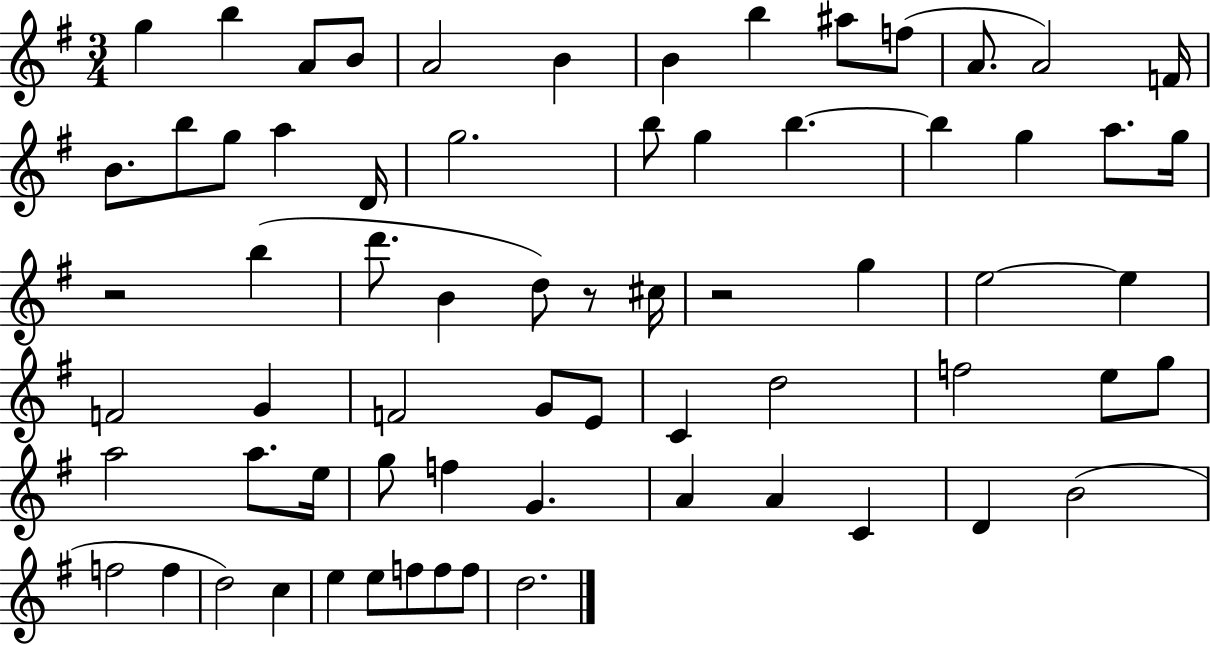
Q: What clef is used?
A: treble